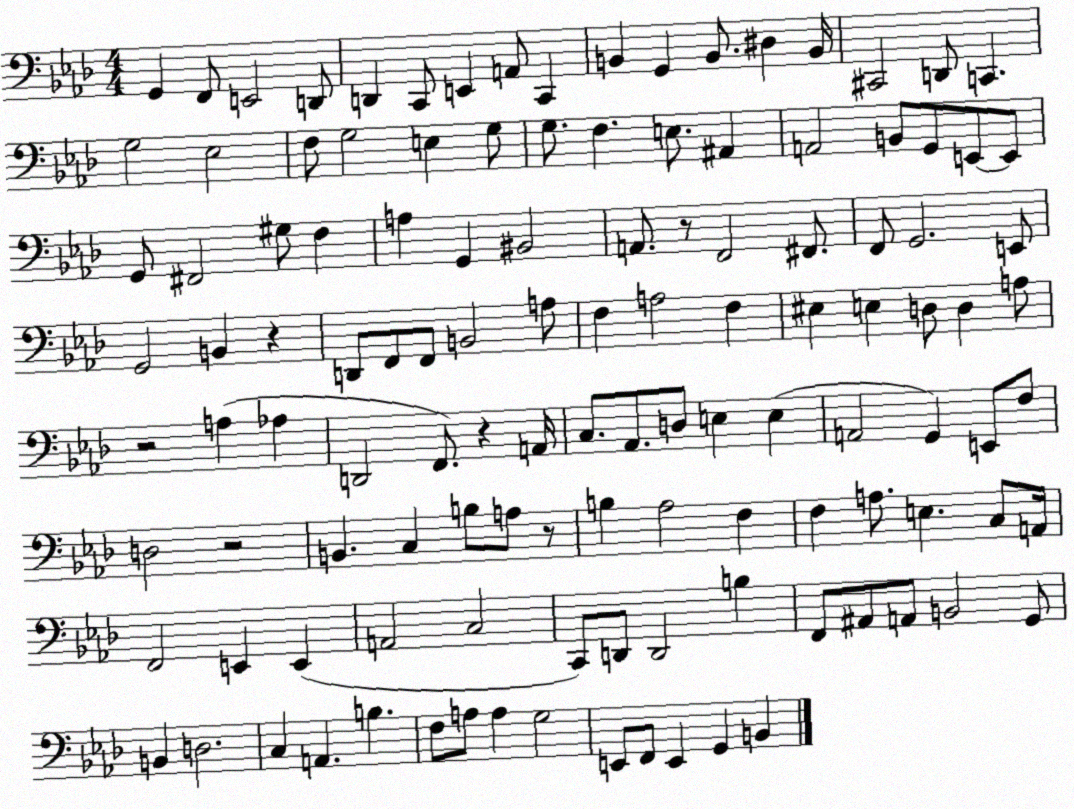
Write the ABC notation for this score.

X:1
T:
M:4/4
L:1/8
K:Ab clef=bass
G,,2 F,, =E,,4 =D,, | =D,,2 C,, =E,,2 =A,, C,,2 | =B,,2 G,,2 =B,,3/2 ^D,2 =B,,/2 | ^C,,4 =D,, =C,,3 |
G,4 E,4 | F, G,4 =E,2 G, | G,3/2 F,3 =E,3/2 ^A,,2 | =A,,4 =B,, G,, =E,,- =E,, |
G,, ^F,,4 ^G, =F,2 | =A,2 G,,2 ^B,,4 | =A,,3/2 z F,,4 ^F,,3/2 | F,, G,,6 =E,, |
G,,4 =B,,2 z2 | =D,, F,, F,, =B,,4 =A, | F,2 =A,4 F,2 | ^E,2 =E,2 =D, =D,2 =A, |
z4 (=A,2 _A,2 | =D,,4 F,,3/2) z2 =A,,/2 | C,3/2 A,,3/2 =D, =E,2 (=E,2 | =A,,4 G,,2) =E,, F, |
=D,4 z4 | =B,,3 C,2 =B, =A, z | =B,2 A,4 F,2 | F,2 =A,3/2 =E,3 C, =A,,/2 |
F,,4 =E,,2 (=E,,2 | =A,,4 C,4 | C,,) =D,, =D,,4 =B,2 | F,, ^A,, =A,, =B,,4 G,, |
=B,,2 =D,6 | C,2 =A,,3 =B,3 | F, =A, =A,2 G,4 | =E,, F,, =E,,2 G,,2 =B,,2 |]